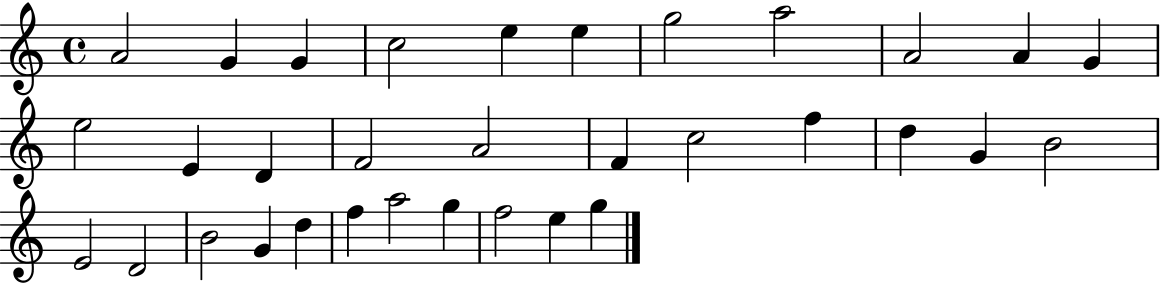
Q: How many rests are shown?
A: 0